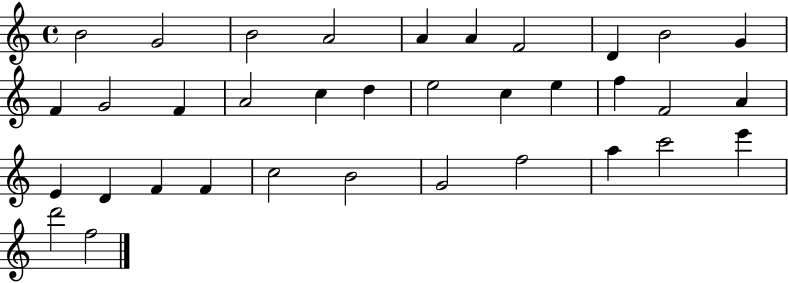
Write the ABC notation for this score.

X:1
T:
M:C
L:1/8
K:C
B4 G4 | B4 A4 | A2 A2 F4 | D2 B4 G2 |
F2 G4 F2 | A4 c2 d2 | e4 c2 e2 | f2 F4 A2 |
E2 D2 F2 F2 | c4 B4 | G4 f4 | a2 c'4 e'2 |
d'4 f4 |]